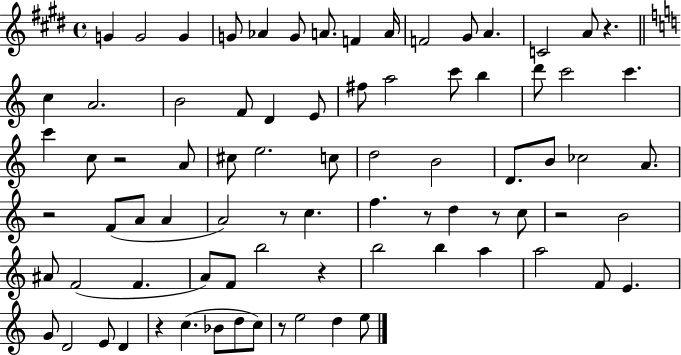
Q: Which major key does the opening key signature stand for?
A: E major